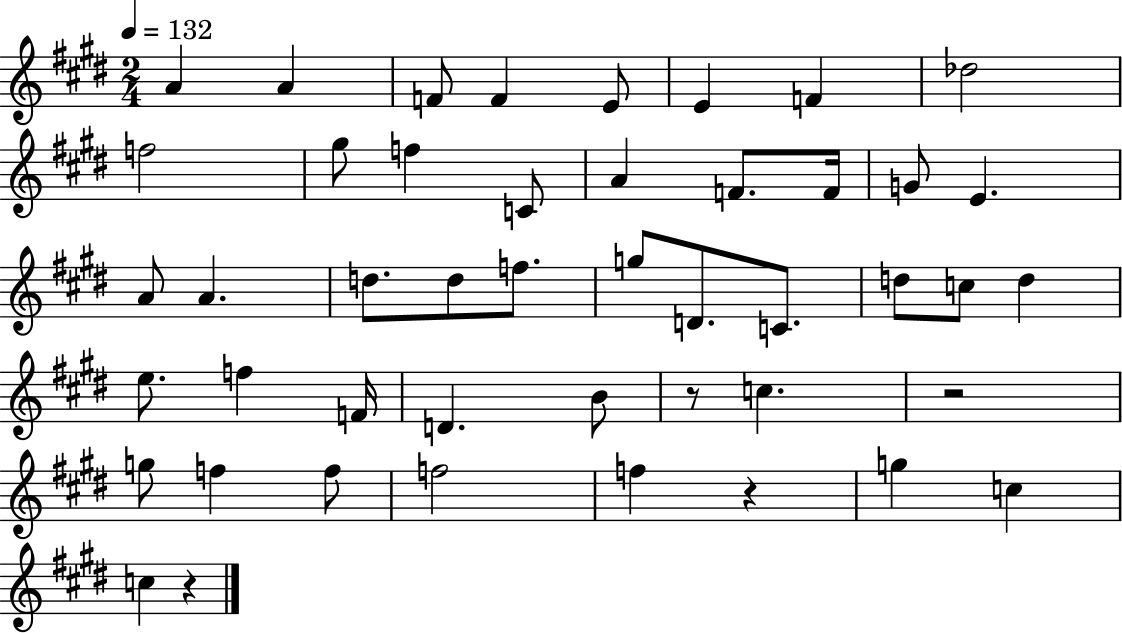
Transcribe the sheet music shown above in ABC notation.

X:1
T:
M:2/4
L:1/8
Q:1/4=132
K:E
A2 A2 | =F =F2 E | E2 =F2 | _d4 |
=f4 | g =f2 =C | A2 =F3/2 =F/2 | =G E3 |
A A3 | =d3/2 =d =f3/2 | =g =D3/2 =C3/2 | =d =c =d2 |
e3/2 =f2 =F/2 | =D3 B | z =c3 | z4 |
=g =f2 =f | =f4 | =f2 z2 | =g2 =c2 |
=c2 z2 |]